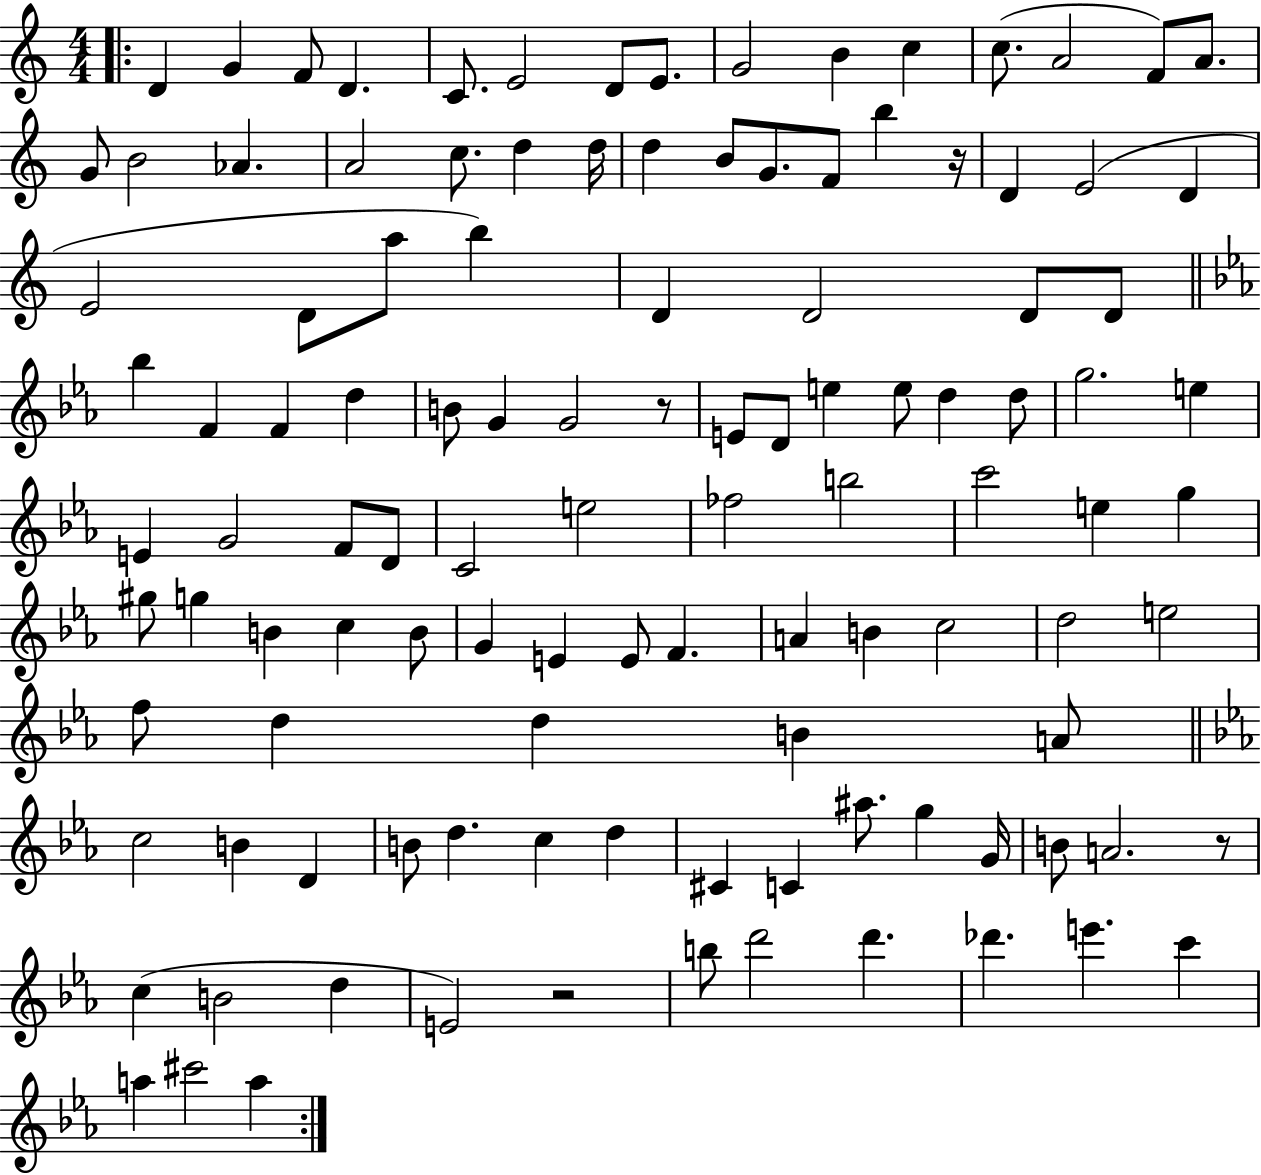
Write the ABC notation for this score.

X:1
T:
M:4/4
L:1/8
K:C
|: D2 G2 F D3 | C3/2 E4 D E3/2 | G4 B2 c2 | (c3/2 A4 F) A3/2 |
G B4 _A3 | A4 c3/2 d2 d/2 | d2 B G3/2 F b2 z/2 | D2 (E4 D2 |
E4 D a b2) | D2 D4 D D ||
K:Eb
b2 F2 F2 d2 | =B G2 G4 z | =E D =e2 =e d2 d | g6 =e2 |
=E2 G4 F D | C4 =e4 | _f4 =b4 | c'4 =e2 g2 |
^g =g2 =B2 c2 =B | G2 =E2 =E F3 | =A2 =B2 c4 | d4 =e4 |
f d2 d2 =B2 =A ||
K:Eb
c4 =B2 D2 | =B d3 c2 d2 | ^C2 =C2 ^a3/2 g2 G/2 | =B =A6 z |
(c2 =B4 d2 | =E4) z4 | =b d'4 d'3 | _d'3 =e'3 c'2 |
=a2 ^c'4 =a2 :|